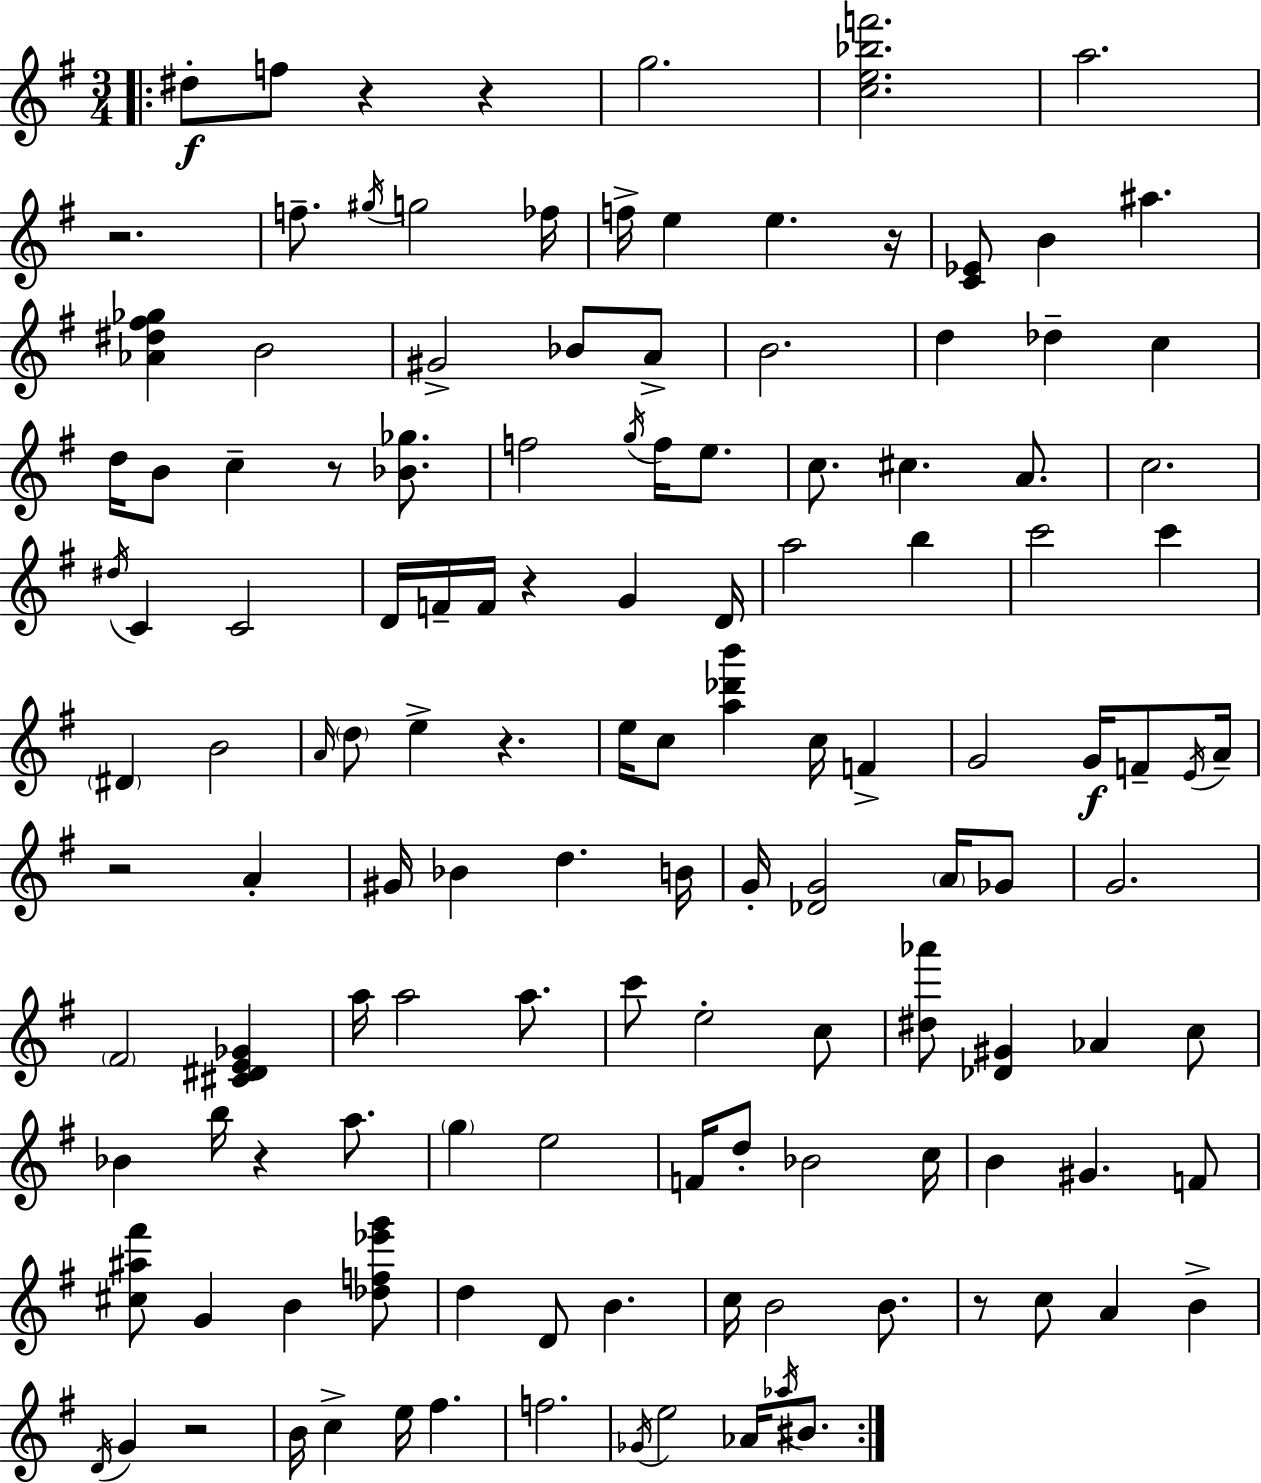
{
  \clef treble
  \numericTimeSignature
  \time 3/4
  \key e \minor
  \repeat volta 2 { \bar ".|:" dis''8-.\f f''8 r4 r4 | g''2. | <c'' e'' bes'' f'''>2. | a''2. | \break r2. | f''8.-- \acciaccatura { gis''16 } g''2 fes''16 | f''16-> e''4 e''4. r16 | <c' ees'>8 b'4 ais''4. | \break <aes' dis'' fis'' ges''>4 b'2 | gis'2-> bes'8 a'8-> | b'2. | d''4 des''4-- c''4 | \break d''16 b'8 c''4-- r8 <bes' ges''>8. | f''2 \acciaccatura { g''16 } f''16 e''8. | c''8. cis''4. a'8. | c''2. | \break \acciaccatura { dis''16 } c'4 c'2 | d'16 f'16-- f'16 r4 g'4 d'16 | a''2 b''4 | c'''2 c'''4 | \break \parenthesize dis'4 b'2 | \grace { a'16 } \parenthesize d''8 e''4-> r4. | e''16 c''8 <a'' des''' b'''>4 c''16 f'4-> | g'2 g'16\f f'8-- \acciaccatura { e'16 } a'16-- | \break r2 a'4-. | gis'16 bes'4 d''4. b'16 | g'16-. <des' g'>2 \parenthesize a'16 ges'8 | g'2. | \break \parenthesize fis'2 <cis' dis' e' ges'>4 | a''16 a''2 a''8. | c'''8 e''2-. c''8 | <dis'' aes'''>8 <des' gis'>4 aes'4 c''8 | \break bes'4 b''16 r4 a''8. | \parenthesize g''4 e''2 | f'16 d''8-. bes'2 c''16 | b'4 gis'4. f'8 | \break <cis'' ais'' fis'''>8 g'4 b'4 <des'' f'' ees''' g'''>8 | d''4 d'8 b'4. | c''16 b'2 b'8. | r8 c''8 a'4 b'4-> | \break \acciaccatura { d'16 } g'4 r2 | b'16 c''4-> e''16 fis''4. | f''2. | \acciaccatura { ges'16 } e''2 aes'16 \acciaccatura { aes''16 } bis'8. | \break }
}